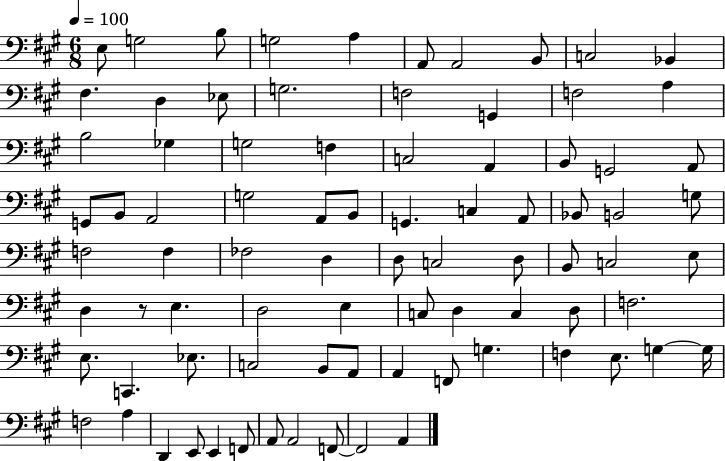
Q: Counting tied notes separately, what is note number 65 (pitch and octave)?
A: A2